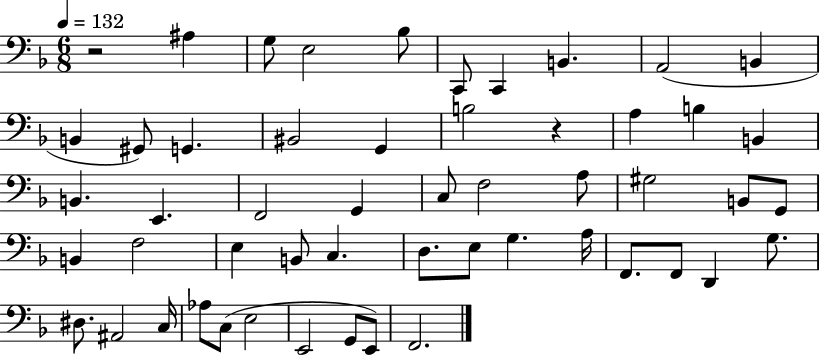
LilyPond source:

{
  \clef bass
  \numericTimeSignature
  \time 6/8
  \key f \major
  \tempo 4 = 132
  r2 ais4 | g8 e2 bes8 | c,8 c,4 b,4. | a,2( b,4 | \break b,4 gis,8) g,4. | bis,2 g,4 | b2 r4 | a4 b4 b,4 | \break b,4. e,4. | f,2 g,4 | c8 f2 a8 | gis2 b,8 g,8 | \break b,4 f2 | e4 b,8 c4. | d8. e8 g4. a16 | f,8. f,8 d,4 g8. | \break dis8. ais,2 c16 | aes8 c8( e2 | e,2 g,8 e,8) | f,2. | \break \bar "|."
}